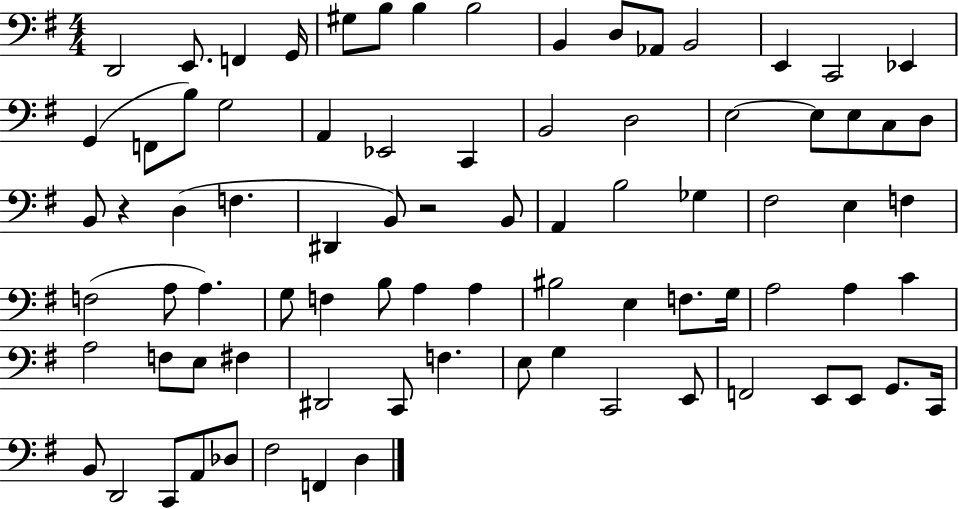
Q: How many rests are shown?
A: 2